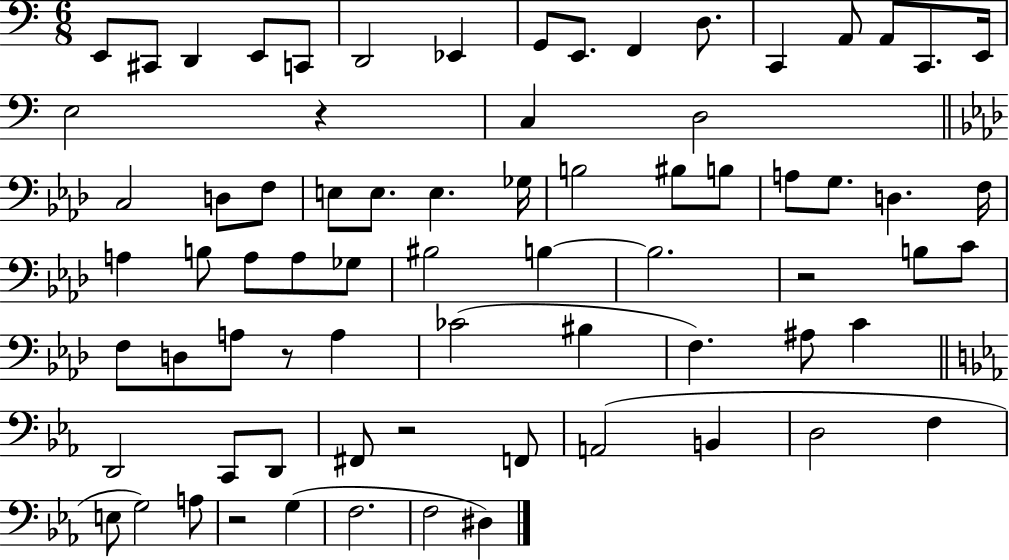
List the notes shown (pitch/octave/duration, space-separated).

E2/e C#2/e D2/q E2/e C2/e D2/h Eb2/q G2/e E2/e. F2/q D3/e. C2/q A2/e A2/e C2/e. E2/s E3/h R/q C3/q D3/h C3/h D3/e F3/e E3/e E3/e. E3/q. Gb3/s B3/h B#3/e B3/e A3/e G3/e. D3/q. F3/s A3/q B3/e A3/e A3/e Gb3/e B#3/h B3/q B3/h. R/h B3/e C4/e F3/e D3/e A3/e R/e A3/q Cb4/h B#3/q F3/q. A#3/e C4/q D2/h C2/e D2/e F#2/e R/h F2/e A2/h B2/q D3/h F3/q E3/e G3/h A3/e R/h G3/q F3/h. F3/h D#3/q